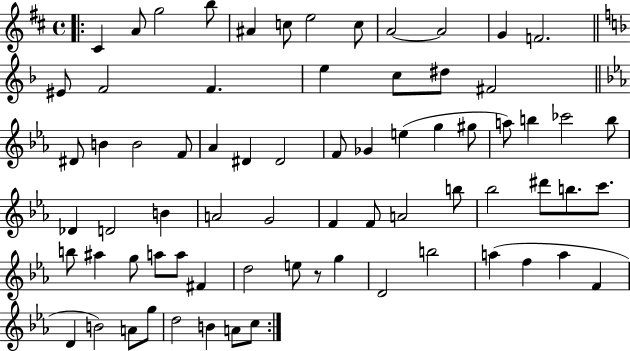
C#4/q A4/e G5/h B5/e A#4/q C5/e E5/h C5/e A4/h A4/h G4/q F4/h. E#4/e F4/h F4/q. E5/q C5/e D#5/e F#4/h D#4/e B4/q B4/h F4/e Ab4/q D#4/q D#4/h F4/e Gb4/q E5/q G5/q G#5/e A5/e B5/q Cb6/h B5/e Db4/q D4/h B4/q A4/h G4/h F4/q F4/e A4/h B5/e Bb5/h D#6/e B5/e. C6/e. B5/e A#5/q G5/e A5/e A5/e F#4/q D5/h E5/e R/e G5/q D4/h B5/h A5/q F5/q A5/q F4/q D4/q B4/h A4/e G5/e D5/h B4/q A4/e C5/e